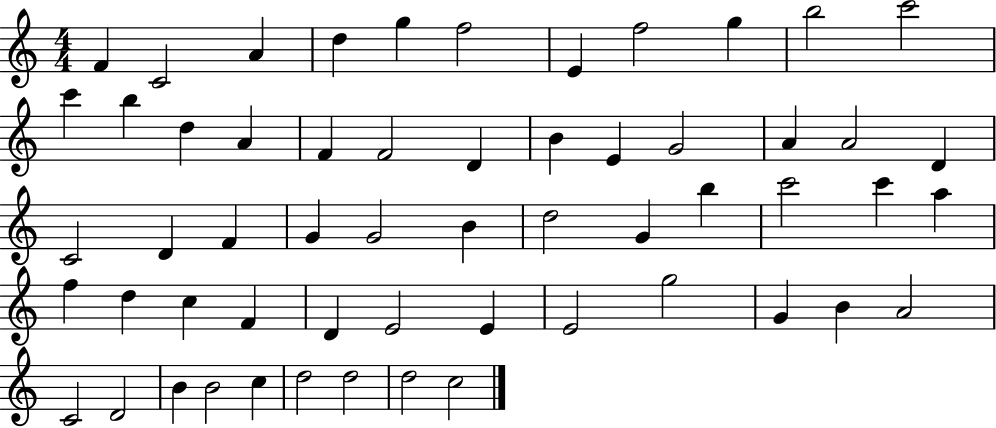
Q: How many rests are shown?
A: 0